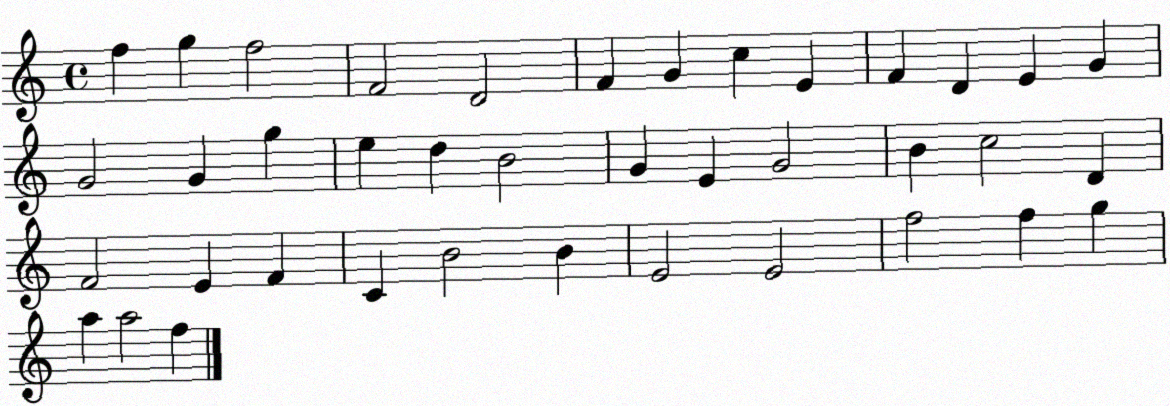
X:1
T:
M:C
L:1/8
K:C
f2 g2 f4 | F4 D4 | F2 G2 c2 E2 | F2 D2 E2 G2 |
G4 G2 g2 | e2 d2 B4 | G2 E2 G4 | B2 c4 D2 |
F4 E2 F2 | C2 B4 B2 | E4 E4 | f4 f2 g2 |
a2 a4 f2 |]